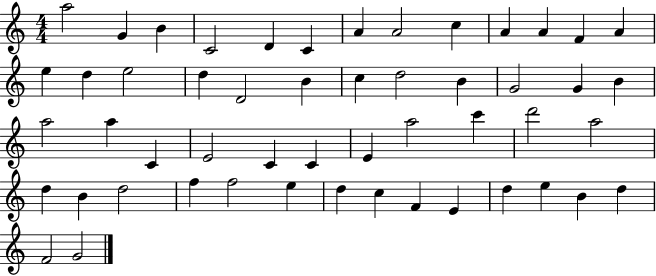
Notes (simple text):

A5/h G4/q B4/q C4/h D4/q C4/q A4/q A4/h C5/q A4/q A4/q F4/q A4/q E5/q D5/q E5/h D5/q D4/h B4/q C5/q D5/h B4/q G4/h G4/q B4/q A5/h A5/q C4/q E4/h C4/q C4/q E4/q A5/h C6/q D6/h A5/h D5/q B4/q D5/h F5/q F5/h E5/q D5/q C5/q F4/q E4/q D5/q E5/q B4/q D5/q F4/h G4/h